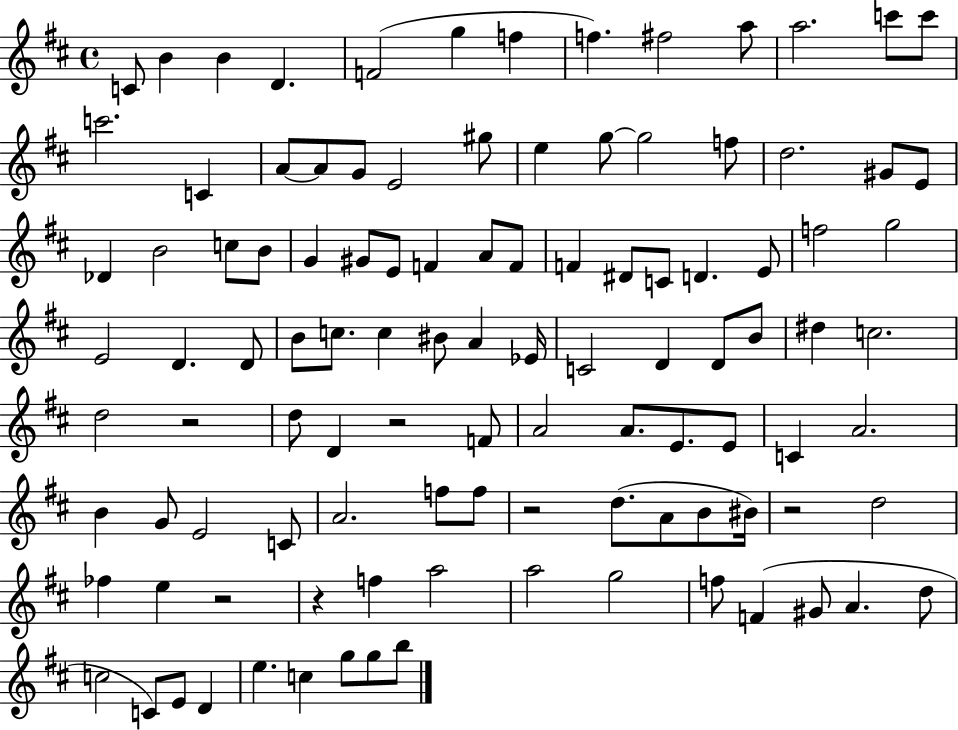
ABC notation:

X:1
T:
M:C
L:1/8
K:D
=C B2 B2 D3 | (=F4 g2 =f2 | =f3) ^f4 a | a6 =c' =c' |
=c'6 =C2 | A- A G E4 ^g | e2 g- g4 =f | d6 ^G E |
_D2 B4 =c B | G2 ^G E =F2 A =F | =F2 ^D =C =D3 E | =f4 g4 |
E4 D3 D | B =c3/2 =c2 ^B A2 _E/2 | =C4 D2 D B | ^d2 =c6 |
d4 z4 | d D2 z4 =F | A4 A3/2 E3/2 E | =C2 A6 |
B2 G E4 =C | A6 =f =f | z4 (d3/2 A B ^B/2) | z4 d4 |
_f2 e2 z4 | z2 =f2 a4 | a4 g4 | =f (=F2 ^G A3 d |
=c4 =C) E D2 | e3 =c2 g g b |]